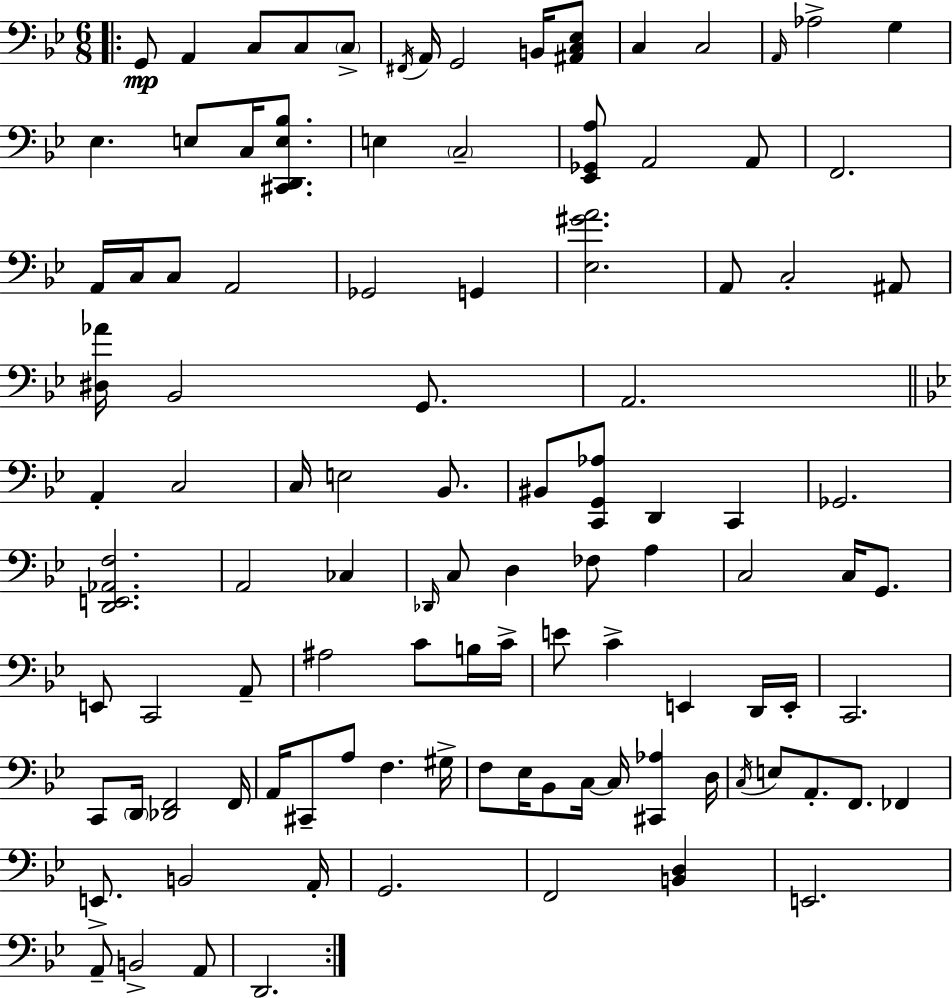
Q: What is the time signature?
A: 6/8